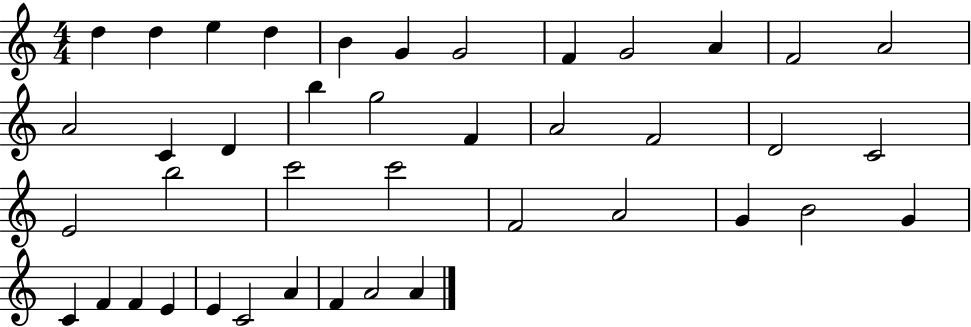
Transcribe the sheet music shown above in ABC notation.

X:1
T:
M:4/4
L:1/8
K:C
d2 d2 e2 d2 | B2 G2 G4 | F2 G4 A2 | F4 A4 |
A4 C2 D2 | b2 g4 F2 | A4 F4 | D4 C4 |
E4 b4 | c'4 c'4 | F4 A4 | G2 B4 G2 |
C2 F2 F2 E2 | E2 C4 A2 | F2 A4 A2 |]